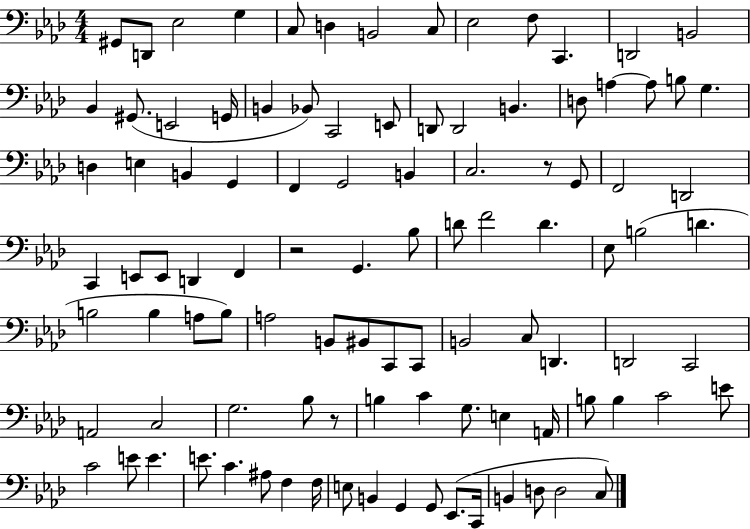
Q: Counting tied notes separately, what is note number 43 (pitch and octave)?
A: E2